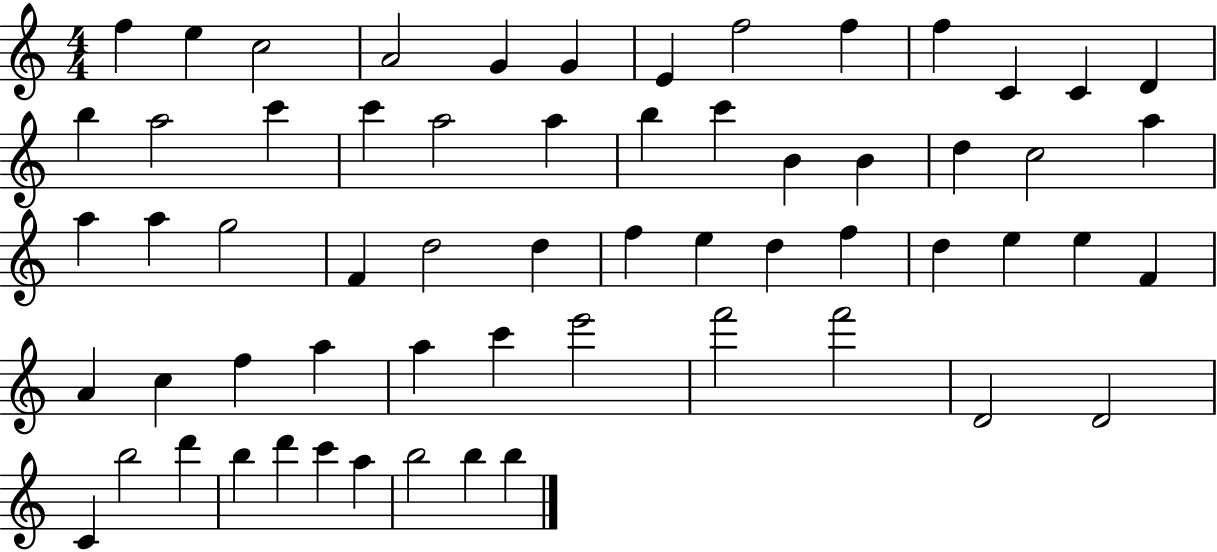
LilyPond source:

{
  \clef treble
  \numericTimeSignature
  \time 4/4
  \key c \major
  f''4 e''4 c''2 | a'2 g'4 g'4 | e'4 f''2 f''4 | f''4 c'4 c'4 d'4 | \break b''4 a''2 c'''4 | c'''4 a''2 a''4 | b''4 c'''4 b'4 b'4 | d''4 c''2 a''4 | \break a''4 a''4 g''2 | f'4 d''2 d''4 | f''4 e''4 d''4 f''4 | d''4 e''4 e''4 f'4 | \break a'4 c''4 f''4 a''4 | a''4 c'''4 e'''2 | f'''2 f'''2 | d'2 d'2 | \break c'4 b''2 d'''4 | b''4 d'''4 c'''4 a''4 | b''2 b''4 b''4 | \bar "|."
}